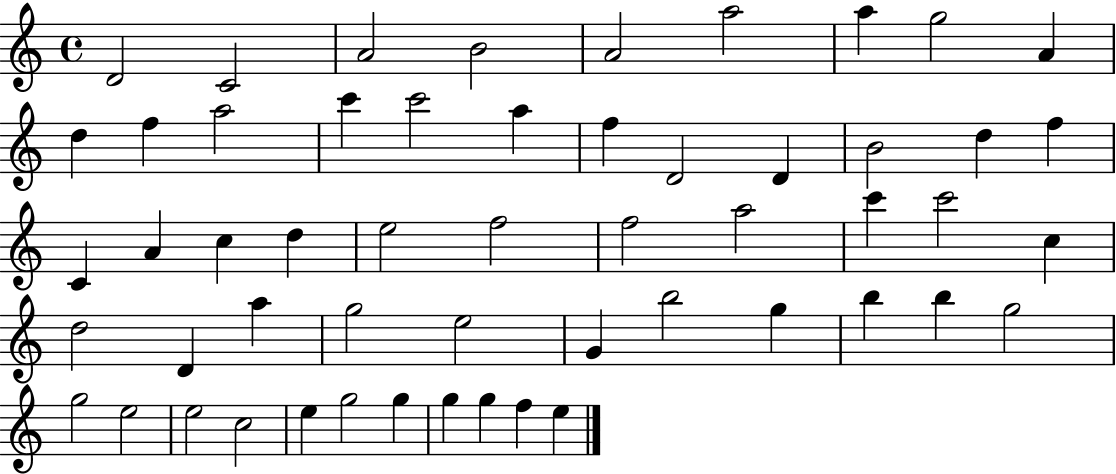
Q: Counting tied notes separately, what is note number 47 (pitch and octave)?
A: C5